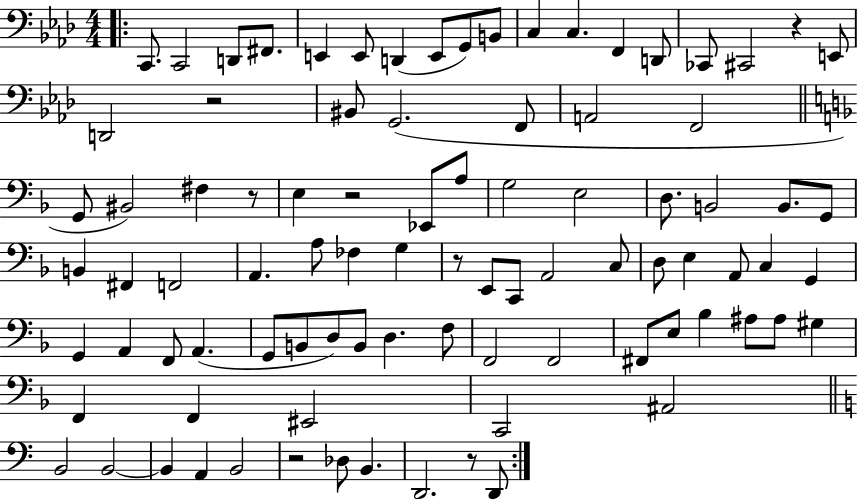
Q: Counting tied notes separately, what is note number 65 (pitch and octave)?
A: E3